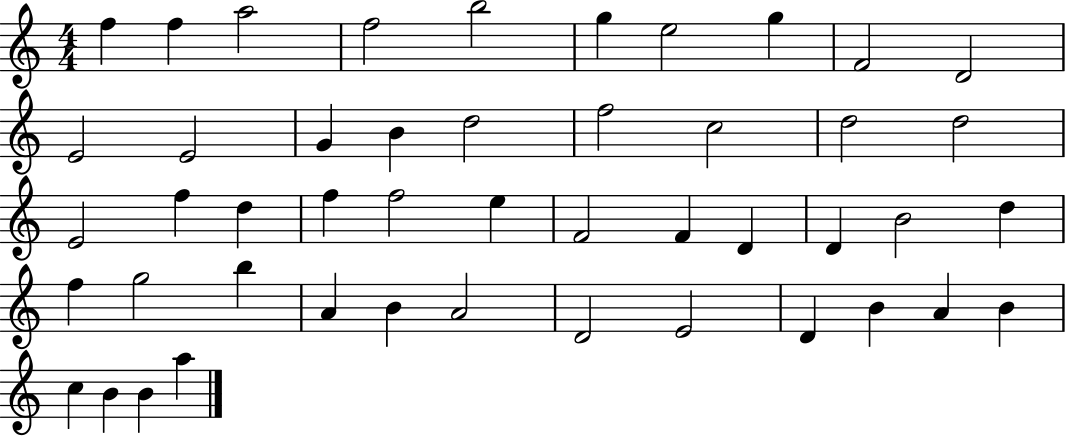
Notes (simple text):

F5/q F5/q A5/h F5/h B5/h G5/q E5/h G5/q F4/h D4/h E4/h E4/h G4/q B4/q D5/h F5/h C5/h D5/h D5/h E4/h F5/q D5/q F5/q F5/h E5/q F4/h F4/q D4/q D4/q B4/h D5/q F5/q G5/h B5/q A4/q B4/q A4/h D4/h E4/h D4/q B4/q A4/q B4/q C5/q B4/q B4/q A5/q